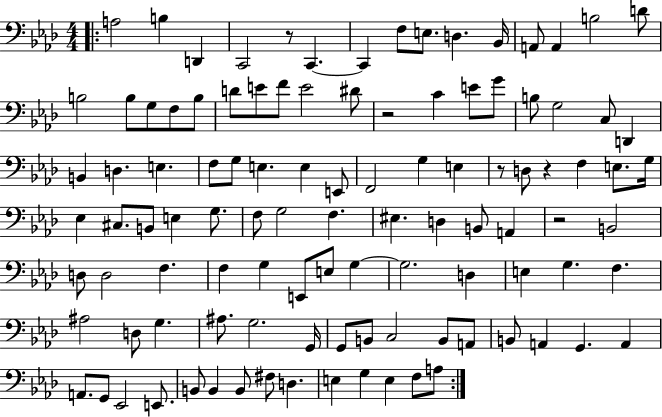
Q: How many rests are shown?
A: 5